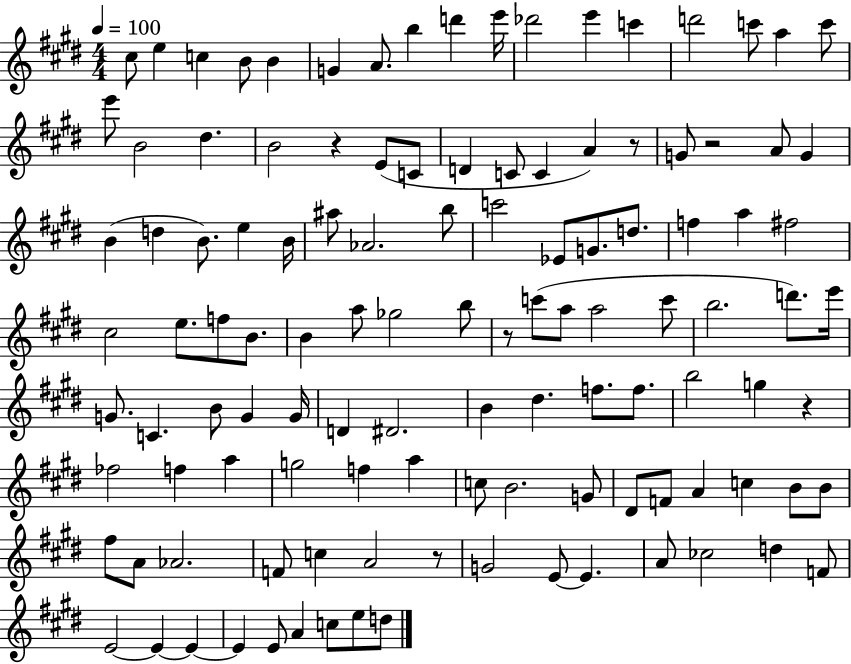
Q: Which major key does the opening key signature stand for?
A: E major